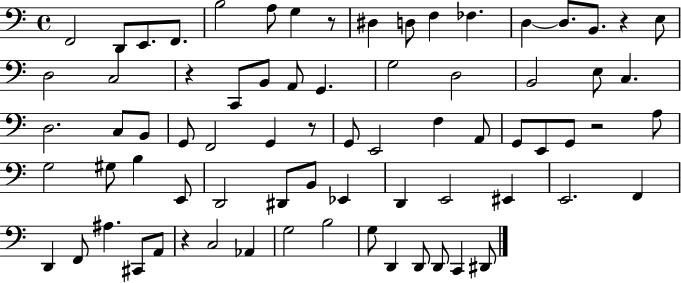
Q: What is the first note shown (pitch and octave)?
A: F2